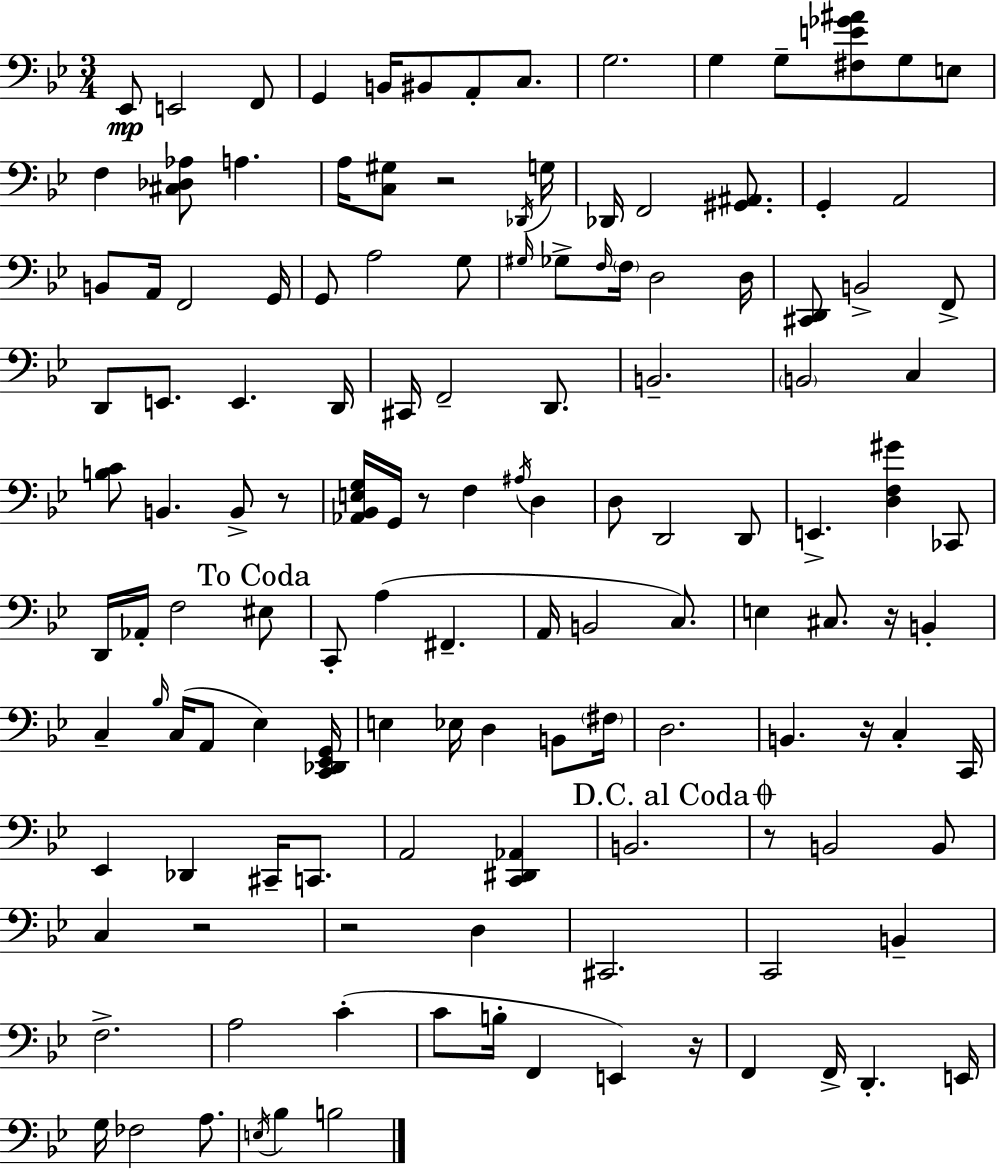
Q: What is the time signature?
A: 3/4